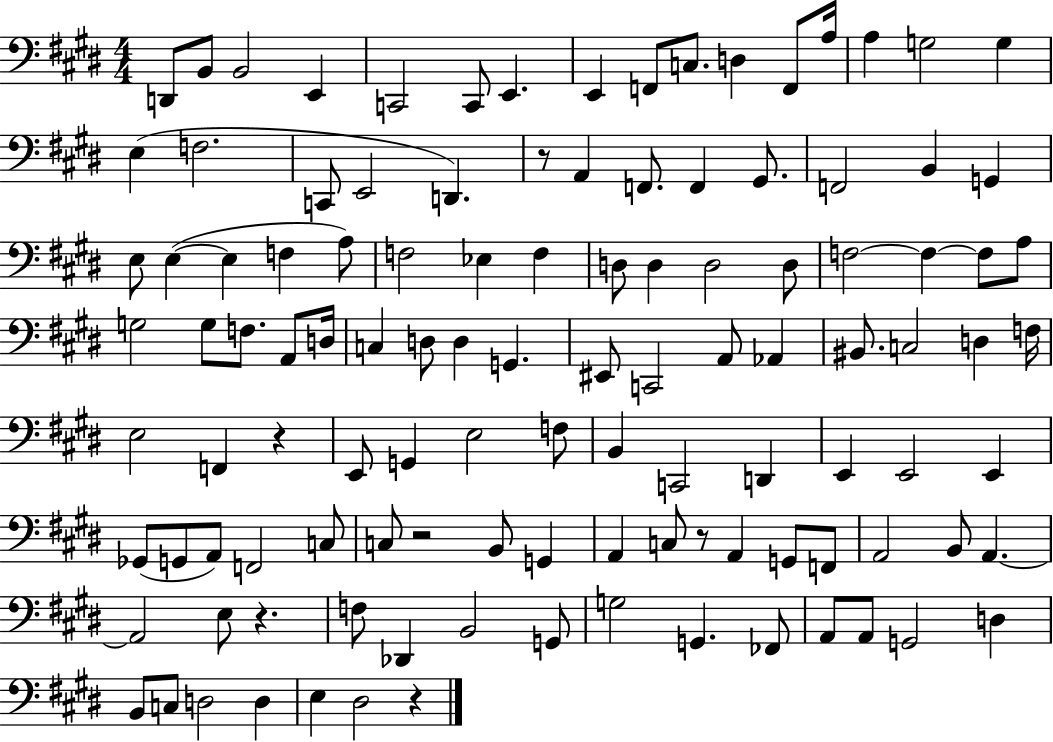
{
  \clef bass
  \numericTimeSignature
  \time 4/4
  \key e \major
  d,8 b,8 b,2 e,4 | c,2 c,8 e,4. | e,4 f,8 c8. d4 f,8 a16 | a4 g2 g4 | \break e4( f2. | c,8 e,2 d,4.) | r8 a,4 f,8. f,4 gis,8. | f,2 b,4 g,4 | \break e8 e4~( e4 f4 a8) | f2 ees4 f4 | d8 d4 d2 d8 | f2~ f4~ f8 a8 | \break g2 g8 f8. a,8 d16 | c4 d8 d4 g,4. | eis,8 c,2 a,8 aes,4 | bis,8. c2 d4 f16 | \break e2 f,4 r4 | e,8 g,4 e2 f8 | b,4 c,2 d,4 | e,4 e,2 e,4 | \break ges,8( g,8 a,8) f,2 c8 | c8 r2 b,8 g,4 | a,4 c8 r8 a,4 g,8 f,8 | a,2 b,8 a,4.~ | \break a,2 e8 r4. | f8 des,4 b,2 g,8 | g2 g,4. fes,8 | a,8 a,8 g,2 d4 | \break b,8 c8 d2 d4 | e4 dis2 r4 | \bar "|."
}